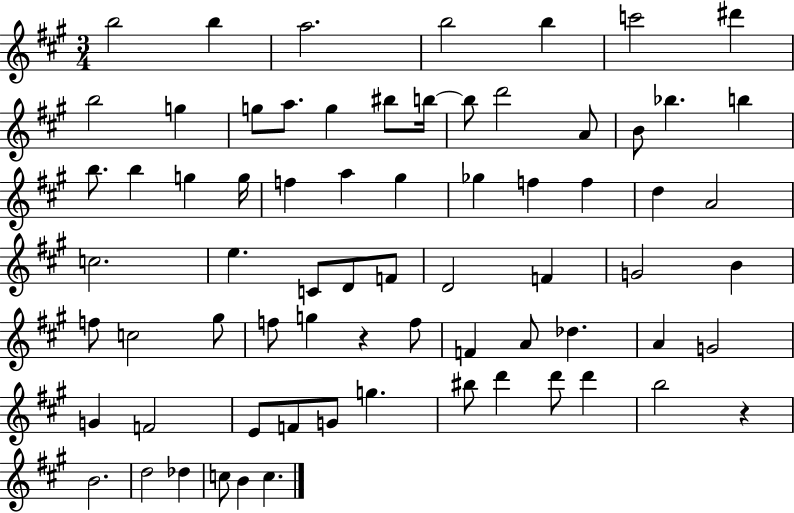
{
  \clef treble
  \numericTimeSignature
  \time 3/4
  \key a \major
  b''2 b''4 | a''2. | b''2 b''4 | c'''2 dis'''4 | \break b''2 g''4 | g''8 a''8. g''4 bis''8 b''16~ | b''8 d'''2 a'8 | b'8 bes''4. b''4 | \break b''8. b''4 g''4 g''16 | f''4 a''4 gis''4 | ges''4 f''4 f''4 | d''4 a'2 | \break c''2. | e''4. c'8 d'8 f'8 | d'2 f'4 | g'2 b'4 | \break f''8 c''2 gis''8 | f''8 g''4 r4 f''8 | f'4 a'8 des''4. | a'4 g'2 | \break g'4 f'2 | e'8 f'8 g'8 g''4. | bis''8 d'''4 d'''8 d'''4 | b''2 r4 | \break b'2. | d''2 des''4 | c''8 b'4 c''4. | \bar "|."
}